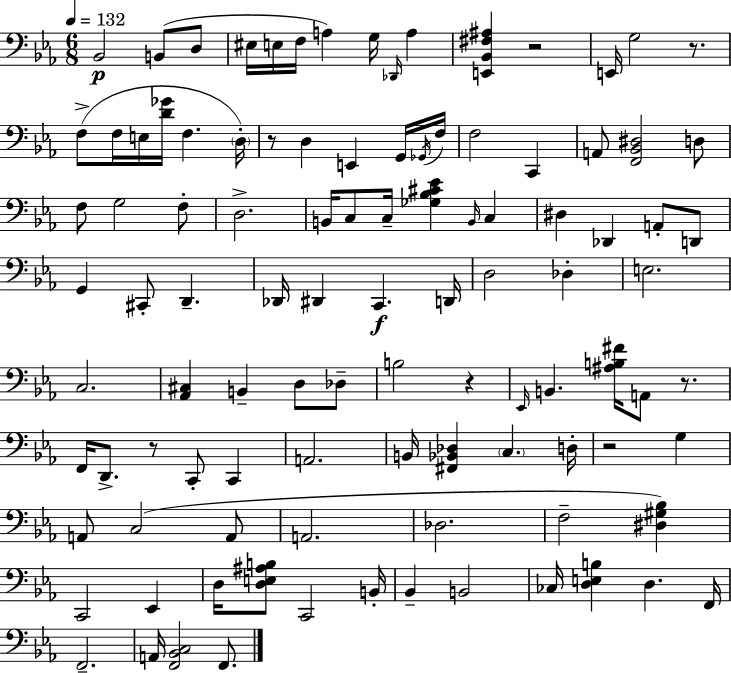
{
  \clef bass
  \numericTimeSignature
  \time 6/8
  \key c \minor
  \tempo 4 = 132
  bes,2\p b,8( d8 | eis16 e16 f16 a4) g16 \grace { des,16 } a4 | <e, bes, fis ais>4 r2 | e,16 g2 r8. | \break f8->( f16 e16 <d' ges'>16 f4. \parenthesize d16-.) | r8 d4 e,4 g,16 \acciaccatura { ges,16 } f16 | f2 c,4 | a,8 <f, bes, dis>2 d8 | \break f8 g2 f8-. | d2.-> | b,16 c8 c16-- <ges bes cis' ees'>4 \grace { b,16 } c4 | dis4 des,4 a,8-. d,8 | \break g,4 cis,8-. d,4.-- | des,16 dis,4 c,4.\f d,16 | d2 des4-. | e2. | \break c2. | <aes, cis>4 b,4-- d8 des8-- | b2 r4 | \grace { ees,16 } b,4. <ais b fis'>16 a,8 r8. | \break f,16 d,8.-> r8 c,8-. c,4 | a,2. | b,16 <fis, bes, des>4 \parenthesize c4. d16-. | r2 g4 | \break a,8 c2( a,8 | a,2. | des2. | f2-- <dis gis bes>4) | \break c,2 ees,4 | d16 <d e ais b>8 c,2 b,16-. | bes,4-- b,2 | ces16 <d e b>4 d4. f,16 | \break f,2.-- | a,16 <f, bes, c>2 f,8. | \bar "|."
}